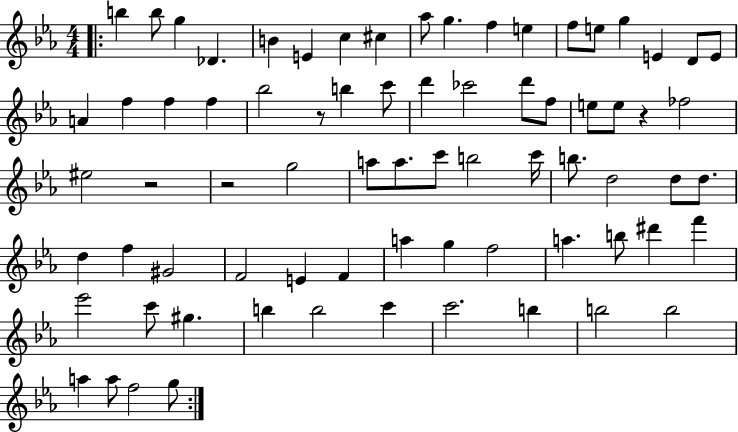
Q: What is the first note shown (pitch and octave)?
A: B5